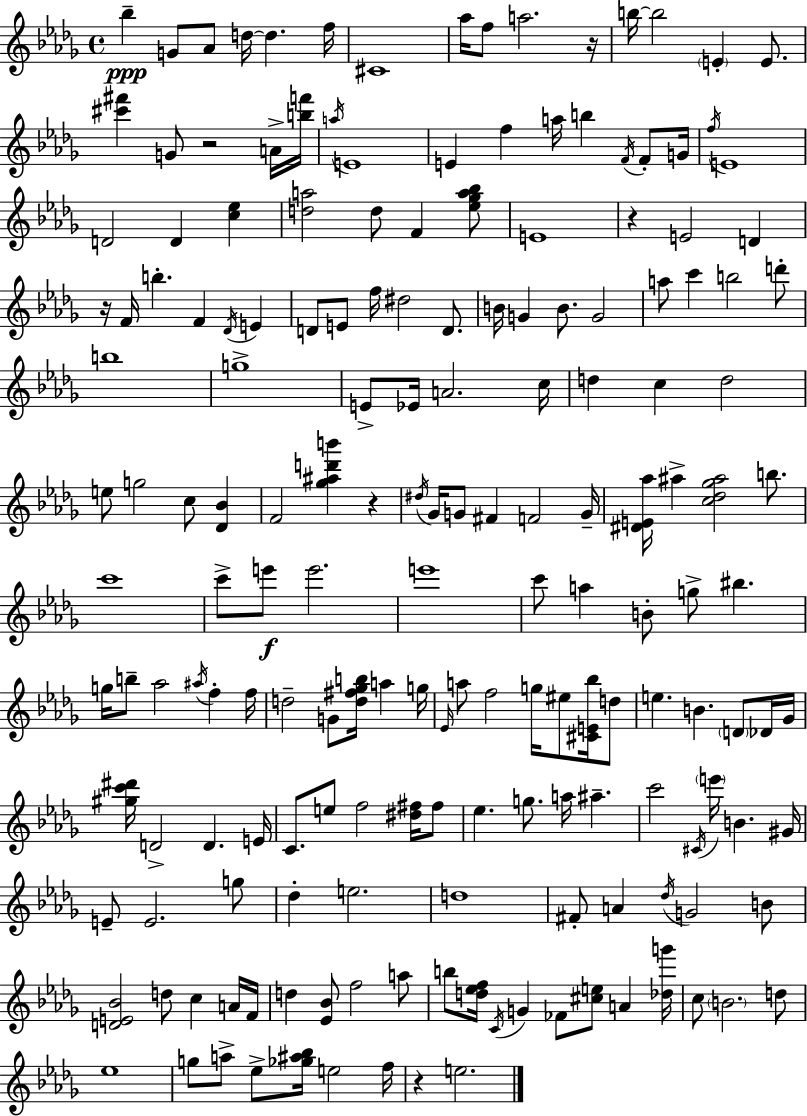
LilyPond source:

{
  \clef treble
  \time 4/4
  \defaultTimeSignature
  \key bes \minor
  bes''4--\ppp g'8 aes'8 d''16~ d''4. f''16 | cis'1 | aes''16 f''8 a''2. r16 | b''16~ b''2 \parenthesize e'4-. e'8. | \break <cis''' fis'''>4 g'8 r2 a'16-> <b'' f'''>16 | \acciaccatura { a''16 } e'1 | e'4 f''4 a''16 b''4 \acciaccatura { f'16 } f'8-. g'16 | \acciaccatura { f''16 } e'1 | \break d'2 d'4 <c'' ees''>4 | <d'' a''>2 d''8 f'4 <ees'' ges'' a'' bes''>8 | e'1 | r4 e'2 d'4 | \break r16 f'16 b''4.-. f'4 \acciaccatura { des'16 } e'4 | d'8 e'8 f''16 dis''2 d'8. | b'16 g'4 b'8. g'2 | a''8 c'''4 b''2 d'''8-. | \break b''1 | g''1-> | e'8-> ees'16 a'2. c''16 | d''4 c''4 d''2 | \break e''8 g''2 c''8 <des' bes'>4 | f'2 <ges'' ais'' d''' b'''>4 r4 | \acciaccatura { dis''16 } ges'16 g'8 fis'4 f'2 g'16-- | <dis' e' aes''>16 ais''4-> <c'' des'' ges'' ais''>2 b''8. | \break c'''1 | c'''8-> e'''8\f e'''2. | e'''1 | c'''8 a''4 b'8-. g''8-> bis''4. | \break g''16 b''8-- aes''2 \acciaccatura { ais''16 } f''4-. f''16 | d''2-- g'8 <d'' fis'' ges'' b''>16 a''4 g''16 | \grace { ees'16 } a''8 f''2 g''16 eis''8 <cis' e' bes''>16 d''8 | e''4. b'4. \parenthesize d'8 des'16 ges'16 | \break <gis'' c''' dis'''>16 d'2-> d'4. e'16 | c'8. e''8 f''2 <dis'' fis''>16 fis''8 | ees''4. g''8. a''16 ais''4.-- | c'''2 \acciaccatura { cis'16 } \parenthesize e'''16 b'4. gis'16 | \break e'8-- e'2. g''8 | des''4-. e''2. | d''1 | fis'8-. a'4 \acciaccatura { des''16 } g'2 b'8 | \break <d' e' bes'>2 d''8 c''4 a'16 f'16 | d''4 <ees' bes'>8 f''2 a''8 | b''8 <d'' ees'' f''>16 \acciaccatura { c'16 } g'4 fes'8 <cis'' e''>8 a'4 <des'' g'''>16 | c''8 \parenthesize b'2. d''8 | \break ees''1 | g''8 a''8-> ees''8-> <ges'' ais'' bes''>16 e''2 f''16 | r4 e''2. | \bar "|."
}